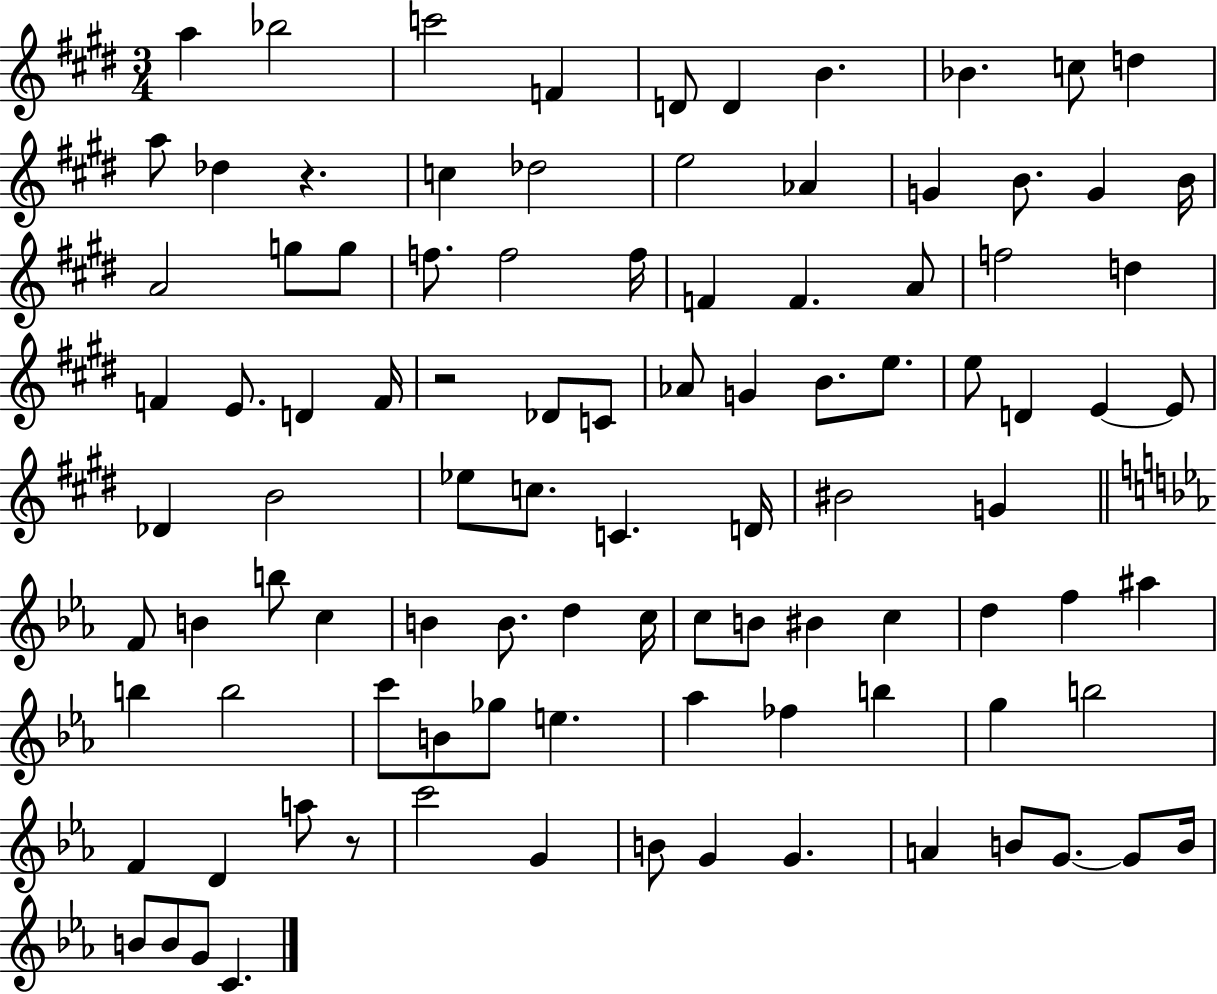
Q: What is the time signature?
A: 3/4